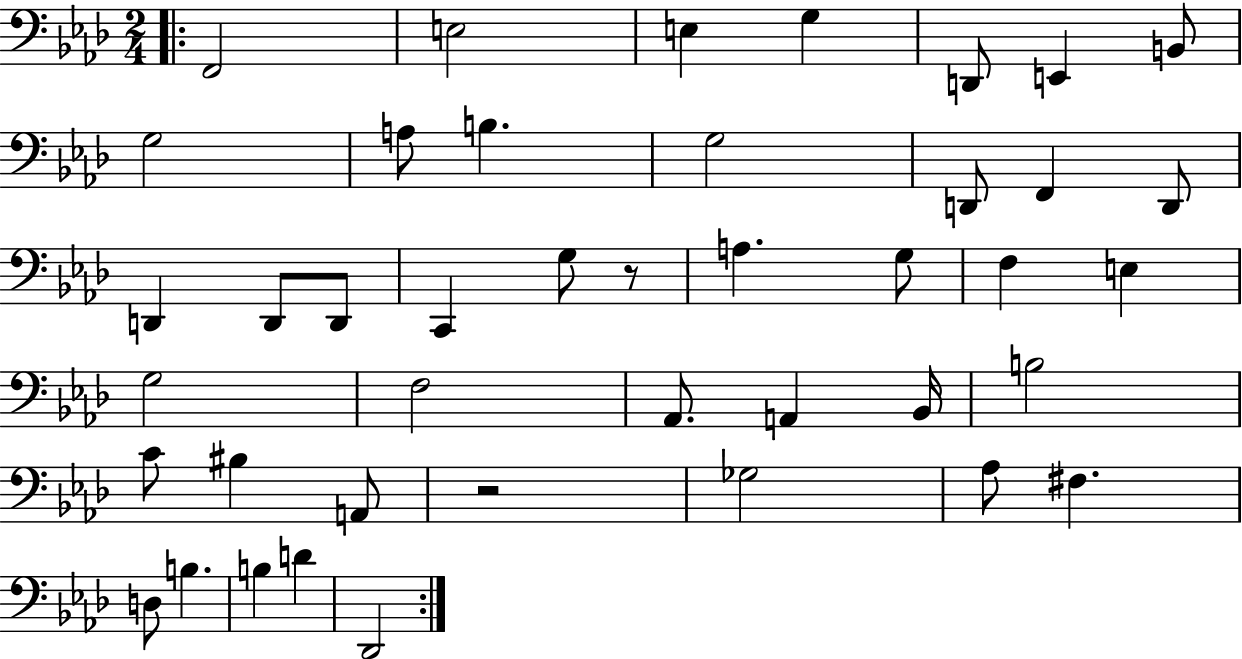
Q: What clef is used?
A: bass